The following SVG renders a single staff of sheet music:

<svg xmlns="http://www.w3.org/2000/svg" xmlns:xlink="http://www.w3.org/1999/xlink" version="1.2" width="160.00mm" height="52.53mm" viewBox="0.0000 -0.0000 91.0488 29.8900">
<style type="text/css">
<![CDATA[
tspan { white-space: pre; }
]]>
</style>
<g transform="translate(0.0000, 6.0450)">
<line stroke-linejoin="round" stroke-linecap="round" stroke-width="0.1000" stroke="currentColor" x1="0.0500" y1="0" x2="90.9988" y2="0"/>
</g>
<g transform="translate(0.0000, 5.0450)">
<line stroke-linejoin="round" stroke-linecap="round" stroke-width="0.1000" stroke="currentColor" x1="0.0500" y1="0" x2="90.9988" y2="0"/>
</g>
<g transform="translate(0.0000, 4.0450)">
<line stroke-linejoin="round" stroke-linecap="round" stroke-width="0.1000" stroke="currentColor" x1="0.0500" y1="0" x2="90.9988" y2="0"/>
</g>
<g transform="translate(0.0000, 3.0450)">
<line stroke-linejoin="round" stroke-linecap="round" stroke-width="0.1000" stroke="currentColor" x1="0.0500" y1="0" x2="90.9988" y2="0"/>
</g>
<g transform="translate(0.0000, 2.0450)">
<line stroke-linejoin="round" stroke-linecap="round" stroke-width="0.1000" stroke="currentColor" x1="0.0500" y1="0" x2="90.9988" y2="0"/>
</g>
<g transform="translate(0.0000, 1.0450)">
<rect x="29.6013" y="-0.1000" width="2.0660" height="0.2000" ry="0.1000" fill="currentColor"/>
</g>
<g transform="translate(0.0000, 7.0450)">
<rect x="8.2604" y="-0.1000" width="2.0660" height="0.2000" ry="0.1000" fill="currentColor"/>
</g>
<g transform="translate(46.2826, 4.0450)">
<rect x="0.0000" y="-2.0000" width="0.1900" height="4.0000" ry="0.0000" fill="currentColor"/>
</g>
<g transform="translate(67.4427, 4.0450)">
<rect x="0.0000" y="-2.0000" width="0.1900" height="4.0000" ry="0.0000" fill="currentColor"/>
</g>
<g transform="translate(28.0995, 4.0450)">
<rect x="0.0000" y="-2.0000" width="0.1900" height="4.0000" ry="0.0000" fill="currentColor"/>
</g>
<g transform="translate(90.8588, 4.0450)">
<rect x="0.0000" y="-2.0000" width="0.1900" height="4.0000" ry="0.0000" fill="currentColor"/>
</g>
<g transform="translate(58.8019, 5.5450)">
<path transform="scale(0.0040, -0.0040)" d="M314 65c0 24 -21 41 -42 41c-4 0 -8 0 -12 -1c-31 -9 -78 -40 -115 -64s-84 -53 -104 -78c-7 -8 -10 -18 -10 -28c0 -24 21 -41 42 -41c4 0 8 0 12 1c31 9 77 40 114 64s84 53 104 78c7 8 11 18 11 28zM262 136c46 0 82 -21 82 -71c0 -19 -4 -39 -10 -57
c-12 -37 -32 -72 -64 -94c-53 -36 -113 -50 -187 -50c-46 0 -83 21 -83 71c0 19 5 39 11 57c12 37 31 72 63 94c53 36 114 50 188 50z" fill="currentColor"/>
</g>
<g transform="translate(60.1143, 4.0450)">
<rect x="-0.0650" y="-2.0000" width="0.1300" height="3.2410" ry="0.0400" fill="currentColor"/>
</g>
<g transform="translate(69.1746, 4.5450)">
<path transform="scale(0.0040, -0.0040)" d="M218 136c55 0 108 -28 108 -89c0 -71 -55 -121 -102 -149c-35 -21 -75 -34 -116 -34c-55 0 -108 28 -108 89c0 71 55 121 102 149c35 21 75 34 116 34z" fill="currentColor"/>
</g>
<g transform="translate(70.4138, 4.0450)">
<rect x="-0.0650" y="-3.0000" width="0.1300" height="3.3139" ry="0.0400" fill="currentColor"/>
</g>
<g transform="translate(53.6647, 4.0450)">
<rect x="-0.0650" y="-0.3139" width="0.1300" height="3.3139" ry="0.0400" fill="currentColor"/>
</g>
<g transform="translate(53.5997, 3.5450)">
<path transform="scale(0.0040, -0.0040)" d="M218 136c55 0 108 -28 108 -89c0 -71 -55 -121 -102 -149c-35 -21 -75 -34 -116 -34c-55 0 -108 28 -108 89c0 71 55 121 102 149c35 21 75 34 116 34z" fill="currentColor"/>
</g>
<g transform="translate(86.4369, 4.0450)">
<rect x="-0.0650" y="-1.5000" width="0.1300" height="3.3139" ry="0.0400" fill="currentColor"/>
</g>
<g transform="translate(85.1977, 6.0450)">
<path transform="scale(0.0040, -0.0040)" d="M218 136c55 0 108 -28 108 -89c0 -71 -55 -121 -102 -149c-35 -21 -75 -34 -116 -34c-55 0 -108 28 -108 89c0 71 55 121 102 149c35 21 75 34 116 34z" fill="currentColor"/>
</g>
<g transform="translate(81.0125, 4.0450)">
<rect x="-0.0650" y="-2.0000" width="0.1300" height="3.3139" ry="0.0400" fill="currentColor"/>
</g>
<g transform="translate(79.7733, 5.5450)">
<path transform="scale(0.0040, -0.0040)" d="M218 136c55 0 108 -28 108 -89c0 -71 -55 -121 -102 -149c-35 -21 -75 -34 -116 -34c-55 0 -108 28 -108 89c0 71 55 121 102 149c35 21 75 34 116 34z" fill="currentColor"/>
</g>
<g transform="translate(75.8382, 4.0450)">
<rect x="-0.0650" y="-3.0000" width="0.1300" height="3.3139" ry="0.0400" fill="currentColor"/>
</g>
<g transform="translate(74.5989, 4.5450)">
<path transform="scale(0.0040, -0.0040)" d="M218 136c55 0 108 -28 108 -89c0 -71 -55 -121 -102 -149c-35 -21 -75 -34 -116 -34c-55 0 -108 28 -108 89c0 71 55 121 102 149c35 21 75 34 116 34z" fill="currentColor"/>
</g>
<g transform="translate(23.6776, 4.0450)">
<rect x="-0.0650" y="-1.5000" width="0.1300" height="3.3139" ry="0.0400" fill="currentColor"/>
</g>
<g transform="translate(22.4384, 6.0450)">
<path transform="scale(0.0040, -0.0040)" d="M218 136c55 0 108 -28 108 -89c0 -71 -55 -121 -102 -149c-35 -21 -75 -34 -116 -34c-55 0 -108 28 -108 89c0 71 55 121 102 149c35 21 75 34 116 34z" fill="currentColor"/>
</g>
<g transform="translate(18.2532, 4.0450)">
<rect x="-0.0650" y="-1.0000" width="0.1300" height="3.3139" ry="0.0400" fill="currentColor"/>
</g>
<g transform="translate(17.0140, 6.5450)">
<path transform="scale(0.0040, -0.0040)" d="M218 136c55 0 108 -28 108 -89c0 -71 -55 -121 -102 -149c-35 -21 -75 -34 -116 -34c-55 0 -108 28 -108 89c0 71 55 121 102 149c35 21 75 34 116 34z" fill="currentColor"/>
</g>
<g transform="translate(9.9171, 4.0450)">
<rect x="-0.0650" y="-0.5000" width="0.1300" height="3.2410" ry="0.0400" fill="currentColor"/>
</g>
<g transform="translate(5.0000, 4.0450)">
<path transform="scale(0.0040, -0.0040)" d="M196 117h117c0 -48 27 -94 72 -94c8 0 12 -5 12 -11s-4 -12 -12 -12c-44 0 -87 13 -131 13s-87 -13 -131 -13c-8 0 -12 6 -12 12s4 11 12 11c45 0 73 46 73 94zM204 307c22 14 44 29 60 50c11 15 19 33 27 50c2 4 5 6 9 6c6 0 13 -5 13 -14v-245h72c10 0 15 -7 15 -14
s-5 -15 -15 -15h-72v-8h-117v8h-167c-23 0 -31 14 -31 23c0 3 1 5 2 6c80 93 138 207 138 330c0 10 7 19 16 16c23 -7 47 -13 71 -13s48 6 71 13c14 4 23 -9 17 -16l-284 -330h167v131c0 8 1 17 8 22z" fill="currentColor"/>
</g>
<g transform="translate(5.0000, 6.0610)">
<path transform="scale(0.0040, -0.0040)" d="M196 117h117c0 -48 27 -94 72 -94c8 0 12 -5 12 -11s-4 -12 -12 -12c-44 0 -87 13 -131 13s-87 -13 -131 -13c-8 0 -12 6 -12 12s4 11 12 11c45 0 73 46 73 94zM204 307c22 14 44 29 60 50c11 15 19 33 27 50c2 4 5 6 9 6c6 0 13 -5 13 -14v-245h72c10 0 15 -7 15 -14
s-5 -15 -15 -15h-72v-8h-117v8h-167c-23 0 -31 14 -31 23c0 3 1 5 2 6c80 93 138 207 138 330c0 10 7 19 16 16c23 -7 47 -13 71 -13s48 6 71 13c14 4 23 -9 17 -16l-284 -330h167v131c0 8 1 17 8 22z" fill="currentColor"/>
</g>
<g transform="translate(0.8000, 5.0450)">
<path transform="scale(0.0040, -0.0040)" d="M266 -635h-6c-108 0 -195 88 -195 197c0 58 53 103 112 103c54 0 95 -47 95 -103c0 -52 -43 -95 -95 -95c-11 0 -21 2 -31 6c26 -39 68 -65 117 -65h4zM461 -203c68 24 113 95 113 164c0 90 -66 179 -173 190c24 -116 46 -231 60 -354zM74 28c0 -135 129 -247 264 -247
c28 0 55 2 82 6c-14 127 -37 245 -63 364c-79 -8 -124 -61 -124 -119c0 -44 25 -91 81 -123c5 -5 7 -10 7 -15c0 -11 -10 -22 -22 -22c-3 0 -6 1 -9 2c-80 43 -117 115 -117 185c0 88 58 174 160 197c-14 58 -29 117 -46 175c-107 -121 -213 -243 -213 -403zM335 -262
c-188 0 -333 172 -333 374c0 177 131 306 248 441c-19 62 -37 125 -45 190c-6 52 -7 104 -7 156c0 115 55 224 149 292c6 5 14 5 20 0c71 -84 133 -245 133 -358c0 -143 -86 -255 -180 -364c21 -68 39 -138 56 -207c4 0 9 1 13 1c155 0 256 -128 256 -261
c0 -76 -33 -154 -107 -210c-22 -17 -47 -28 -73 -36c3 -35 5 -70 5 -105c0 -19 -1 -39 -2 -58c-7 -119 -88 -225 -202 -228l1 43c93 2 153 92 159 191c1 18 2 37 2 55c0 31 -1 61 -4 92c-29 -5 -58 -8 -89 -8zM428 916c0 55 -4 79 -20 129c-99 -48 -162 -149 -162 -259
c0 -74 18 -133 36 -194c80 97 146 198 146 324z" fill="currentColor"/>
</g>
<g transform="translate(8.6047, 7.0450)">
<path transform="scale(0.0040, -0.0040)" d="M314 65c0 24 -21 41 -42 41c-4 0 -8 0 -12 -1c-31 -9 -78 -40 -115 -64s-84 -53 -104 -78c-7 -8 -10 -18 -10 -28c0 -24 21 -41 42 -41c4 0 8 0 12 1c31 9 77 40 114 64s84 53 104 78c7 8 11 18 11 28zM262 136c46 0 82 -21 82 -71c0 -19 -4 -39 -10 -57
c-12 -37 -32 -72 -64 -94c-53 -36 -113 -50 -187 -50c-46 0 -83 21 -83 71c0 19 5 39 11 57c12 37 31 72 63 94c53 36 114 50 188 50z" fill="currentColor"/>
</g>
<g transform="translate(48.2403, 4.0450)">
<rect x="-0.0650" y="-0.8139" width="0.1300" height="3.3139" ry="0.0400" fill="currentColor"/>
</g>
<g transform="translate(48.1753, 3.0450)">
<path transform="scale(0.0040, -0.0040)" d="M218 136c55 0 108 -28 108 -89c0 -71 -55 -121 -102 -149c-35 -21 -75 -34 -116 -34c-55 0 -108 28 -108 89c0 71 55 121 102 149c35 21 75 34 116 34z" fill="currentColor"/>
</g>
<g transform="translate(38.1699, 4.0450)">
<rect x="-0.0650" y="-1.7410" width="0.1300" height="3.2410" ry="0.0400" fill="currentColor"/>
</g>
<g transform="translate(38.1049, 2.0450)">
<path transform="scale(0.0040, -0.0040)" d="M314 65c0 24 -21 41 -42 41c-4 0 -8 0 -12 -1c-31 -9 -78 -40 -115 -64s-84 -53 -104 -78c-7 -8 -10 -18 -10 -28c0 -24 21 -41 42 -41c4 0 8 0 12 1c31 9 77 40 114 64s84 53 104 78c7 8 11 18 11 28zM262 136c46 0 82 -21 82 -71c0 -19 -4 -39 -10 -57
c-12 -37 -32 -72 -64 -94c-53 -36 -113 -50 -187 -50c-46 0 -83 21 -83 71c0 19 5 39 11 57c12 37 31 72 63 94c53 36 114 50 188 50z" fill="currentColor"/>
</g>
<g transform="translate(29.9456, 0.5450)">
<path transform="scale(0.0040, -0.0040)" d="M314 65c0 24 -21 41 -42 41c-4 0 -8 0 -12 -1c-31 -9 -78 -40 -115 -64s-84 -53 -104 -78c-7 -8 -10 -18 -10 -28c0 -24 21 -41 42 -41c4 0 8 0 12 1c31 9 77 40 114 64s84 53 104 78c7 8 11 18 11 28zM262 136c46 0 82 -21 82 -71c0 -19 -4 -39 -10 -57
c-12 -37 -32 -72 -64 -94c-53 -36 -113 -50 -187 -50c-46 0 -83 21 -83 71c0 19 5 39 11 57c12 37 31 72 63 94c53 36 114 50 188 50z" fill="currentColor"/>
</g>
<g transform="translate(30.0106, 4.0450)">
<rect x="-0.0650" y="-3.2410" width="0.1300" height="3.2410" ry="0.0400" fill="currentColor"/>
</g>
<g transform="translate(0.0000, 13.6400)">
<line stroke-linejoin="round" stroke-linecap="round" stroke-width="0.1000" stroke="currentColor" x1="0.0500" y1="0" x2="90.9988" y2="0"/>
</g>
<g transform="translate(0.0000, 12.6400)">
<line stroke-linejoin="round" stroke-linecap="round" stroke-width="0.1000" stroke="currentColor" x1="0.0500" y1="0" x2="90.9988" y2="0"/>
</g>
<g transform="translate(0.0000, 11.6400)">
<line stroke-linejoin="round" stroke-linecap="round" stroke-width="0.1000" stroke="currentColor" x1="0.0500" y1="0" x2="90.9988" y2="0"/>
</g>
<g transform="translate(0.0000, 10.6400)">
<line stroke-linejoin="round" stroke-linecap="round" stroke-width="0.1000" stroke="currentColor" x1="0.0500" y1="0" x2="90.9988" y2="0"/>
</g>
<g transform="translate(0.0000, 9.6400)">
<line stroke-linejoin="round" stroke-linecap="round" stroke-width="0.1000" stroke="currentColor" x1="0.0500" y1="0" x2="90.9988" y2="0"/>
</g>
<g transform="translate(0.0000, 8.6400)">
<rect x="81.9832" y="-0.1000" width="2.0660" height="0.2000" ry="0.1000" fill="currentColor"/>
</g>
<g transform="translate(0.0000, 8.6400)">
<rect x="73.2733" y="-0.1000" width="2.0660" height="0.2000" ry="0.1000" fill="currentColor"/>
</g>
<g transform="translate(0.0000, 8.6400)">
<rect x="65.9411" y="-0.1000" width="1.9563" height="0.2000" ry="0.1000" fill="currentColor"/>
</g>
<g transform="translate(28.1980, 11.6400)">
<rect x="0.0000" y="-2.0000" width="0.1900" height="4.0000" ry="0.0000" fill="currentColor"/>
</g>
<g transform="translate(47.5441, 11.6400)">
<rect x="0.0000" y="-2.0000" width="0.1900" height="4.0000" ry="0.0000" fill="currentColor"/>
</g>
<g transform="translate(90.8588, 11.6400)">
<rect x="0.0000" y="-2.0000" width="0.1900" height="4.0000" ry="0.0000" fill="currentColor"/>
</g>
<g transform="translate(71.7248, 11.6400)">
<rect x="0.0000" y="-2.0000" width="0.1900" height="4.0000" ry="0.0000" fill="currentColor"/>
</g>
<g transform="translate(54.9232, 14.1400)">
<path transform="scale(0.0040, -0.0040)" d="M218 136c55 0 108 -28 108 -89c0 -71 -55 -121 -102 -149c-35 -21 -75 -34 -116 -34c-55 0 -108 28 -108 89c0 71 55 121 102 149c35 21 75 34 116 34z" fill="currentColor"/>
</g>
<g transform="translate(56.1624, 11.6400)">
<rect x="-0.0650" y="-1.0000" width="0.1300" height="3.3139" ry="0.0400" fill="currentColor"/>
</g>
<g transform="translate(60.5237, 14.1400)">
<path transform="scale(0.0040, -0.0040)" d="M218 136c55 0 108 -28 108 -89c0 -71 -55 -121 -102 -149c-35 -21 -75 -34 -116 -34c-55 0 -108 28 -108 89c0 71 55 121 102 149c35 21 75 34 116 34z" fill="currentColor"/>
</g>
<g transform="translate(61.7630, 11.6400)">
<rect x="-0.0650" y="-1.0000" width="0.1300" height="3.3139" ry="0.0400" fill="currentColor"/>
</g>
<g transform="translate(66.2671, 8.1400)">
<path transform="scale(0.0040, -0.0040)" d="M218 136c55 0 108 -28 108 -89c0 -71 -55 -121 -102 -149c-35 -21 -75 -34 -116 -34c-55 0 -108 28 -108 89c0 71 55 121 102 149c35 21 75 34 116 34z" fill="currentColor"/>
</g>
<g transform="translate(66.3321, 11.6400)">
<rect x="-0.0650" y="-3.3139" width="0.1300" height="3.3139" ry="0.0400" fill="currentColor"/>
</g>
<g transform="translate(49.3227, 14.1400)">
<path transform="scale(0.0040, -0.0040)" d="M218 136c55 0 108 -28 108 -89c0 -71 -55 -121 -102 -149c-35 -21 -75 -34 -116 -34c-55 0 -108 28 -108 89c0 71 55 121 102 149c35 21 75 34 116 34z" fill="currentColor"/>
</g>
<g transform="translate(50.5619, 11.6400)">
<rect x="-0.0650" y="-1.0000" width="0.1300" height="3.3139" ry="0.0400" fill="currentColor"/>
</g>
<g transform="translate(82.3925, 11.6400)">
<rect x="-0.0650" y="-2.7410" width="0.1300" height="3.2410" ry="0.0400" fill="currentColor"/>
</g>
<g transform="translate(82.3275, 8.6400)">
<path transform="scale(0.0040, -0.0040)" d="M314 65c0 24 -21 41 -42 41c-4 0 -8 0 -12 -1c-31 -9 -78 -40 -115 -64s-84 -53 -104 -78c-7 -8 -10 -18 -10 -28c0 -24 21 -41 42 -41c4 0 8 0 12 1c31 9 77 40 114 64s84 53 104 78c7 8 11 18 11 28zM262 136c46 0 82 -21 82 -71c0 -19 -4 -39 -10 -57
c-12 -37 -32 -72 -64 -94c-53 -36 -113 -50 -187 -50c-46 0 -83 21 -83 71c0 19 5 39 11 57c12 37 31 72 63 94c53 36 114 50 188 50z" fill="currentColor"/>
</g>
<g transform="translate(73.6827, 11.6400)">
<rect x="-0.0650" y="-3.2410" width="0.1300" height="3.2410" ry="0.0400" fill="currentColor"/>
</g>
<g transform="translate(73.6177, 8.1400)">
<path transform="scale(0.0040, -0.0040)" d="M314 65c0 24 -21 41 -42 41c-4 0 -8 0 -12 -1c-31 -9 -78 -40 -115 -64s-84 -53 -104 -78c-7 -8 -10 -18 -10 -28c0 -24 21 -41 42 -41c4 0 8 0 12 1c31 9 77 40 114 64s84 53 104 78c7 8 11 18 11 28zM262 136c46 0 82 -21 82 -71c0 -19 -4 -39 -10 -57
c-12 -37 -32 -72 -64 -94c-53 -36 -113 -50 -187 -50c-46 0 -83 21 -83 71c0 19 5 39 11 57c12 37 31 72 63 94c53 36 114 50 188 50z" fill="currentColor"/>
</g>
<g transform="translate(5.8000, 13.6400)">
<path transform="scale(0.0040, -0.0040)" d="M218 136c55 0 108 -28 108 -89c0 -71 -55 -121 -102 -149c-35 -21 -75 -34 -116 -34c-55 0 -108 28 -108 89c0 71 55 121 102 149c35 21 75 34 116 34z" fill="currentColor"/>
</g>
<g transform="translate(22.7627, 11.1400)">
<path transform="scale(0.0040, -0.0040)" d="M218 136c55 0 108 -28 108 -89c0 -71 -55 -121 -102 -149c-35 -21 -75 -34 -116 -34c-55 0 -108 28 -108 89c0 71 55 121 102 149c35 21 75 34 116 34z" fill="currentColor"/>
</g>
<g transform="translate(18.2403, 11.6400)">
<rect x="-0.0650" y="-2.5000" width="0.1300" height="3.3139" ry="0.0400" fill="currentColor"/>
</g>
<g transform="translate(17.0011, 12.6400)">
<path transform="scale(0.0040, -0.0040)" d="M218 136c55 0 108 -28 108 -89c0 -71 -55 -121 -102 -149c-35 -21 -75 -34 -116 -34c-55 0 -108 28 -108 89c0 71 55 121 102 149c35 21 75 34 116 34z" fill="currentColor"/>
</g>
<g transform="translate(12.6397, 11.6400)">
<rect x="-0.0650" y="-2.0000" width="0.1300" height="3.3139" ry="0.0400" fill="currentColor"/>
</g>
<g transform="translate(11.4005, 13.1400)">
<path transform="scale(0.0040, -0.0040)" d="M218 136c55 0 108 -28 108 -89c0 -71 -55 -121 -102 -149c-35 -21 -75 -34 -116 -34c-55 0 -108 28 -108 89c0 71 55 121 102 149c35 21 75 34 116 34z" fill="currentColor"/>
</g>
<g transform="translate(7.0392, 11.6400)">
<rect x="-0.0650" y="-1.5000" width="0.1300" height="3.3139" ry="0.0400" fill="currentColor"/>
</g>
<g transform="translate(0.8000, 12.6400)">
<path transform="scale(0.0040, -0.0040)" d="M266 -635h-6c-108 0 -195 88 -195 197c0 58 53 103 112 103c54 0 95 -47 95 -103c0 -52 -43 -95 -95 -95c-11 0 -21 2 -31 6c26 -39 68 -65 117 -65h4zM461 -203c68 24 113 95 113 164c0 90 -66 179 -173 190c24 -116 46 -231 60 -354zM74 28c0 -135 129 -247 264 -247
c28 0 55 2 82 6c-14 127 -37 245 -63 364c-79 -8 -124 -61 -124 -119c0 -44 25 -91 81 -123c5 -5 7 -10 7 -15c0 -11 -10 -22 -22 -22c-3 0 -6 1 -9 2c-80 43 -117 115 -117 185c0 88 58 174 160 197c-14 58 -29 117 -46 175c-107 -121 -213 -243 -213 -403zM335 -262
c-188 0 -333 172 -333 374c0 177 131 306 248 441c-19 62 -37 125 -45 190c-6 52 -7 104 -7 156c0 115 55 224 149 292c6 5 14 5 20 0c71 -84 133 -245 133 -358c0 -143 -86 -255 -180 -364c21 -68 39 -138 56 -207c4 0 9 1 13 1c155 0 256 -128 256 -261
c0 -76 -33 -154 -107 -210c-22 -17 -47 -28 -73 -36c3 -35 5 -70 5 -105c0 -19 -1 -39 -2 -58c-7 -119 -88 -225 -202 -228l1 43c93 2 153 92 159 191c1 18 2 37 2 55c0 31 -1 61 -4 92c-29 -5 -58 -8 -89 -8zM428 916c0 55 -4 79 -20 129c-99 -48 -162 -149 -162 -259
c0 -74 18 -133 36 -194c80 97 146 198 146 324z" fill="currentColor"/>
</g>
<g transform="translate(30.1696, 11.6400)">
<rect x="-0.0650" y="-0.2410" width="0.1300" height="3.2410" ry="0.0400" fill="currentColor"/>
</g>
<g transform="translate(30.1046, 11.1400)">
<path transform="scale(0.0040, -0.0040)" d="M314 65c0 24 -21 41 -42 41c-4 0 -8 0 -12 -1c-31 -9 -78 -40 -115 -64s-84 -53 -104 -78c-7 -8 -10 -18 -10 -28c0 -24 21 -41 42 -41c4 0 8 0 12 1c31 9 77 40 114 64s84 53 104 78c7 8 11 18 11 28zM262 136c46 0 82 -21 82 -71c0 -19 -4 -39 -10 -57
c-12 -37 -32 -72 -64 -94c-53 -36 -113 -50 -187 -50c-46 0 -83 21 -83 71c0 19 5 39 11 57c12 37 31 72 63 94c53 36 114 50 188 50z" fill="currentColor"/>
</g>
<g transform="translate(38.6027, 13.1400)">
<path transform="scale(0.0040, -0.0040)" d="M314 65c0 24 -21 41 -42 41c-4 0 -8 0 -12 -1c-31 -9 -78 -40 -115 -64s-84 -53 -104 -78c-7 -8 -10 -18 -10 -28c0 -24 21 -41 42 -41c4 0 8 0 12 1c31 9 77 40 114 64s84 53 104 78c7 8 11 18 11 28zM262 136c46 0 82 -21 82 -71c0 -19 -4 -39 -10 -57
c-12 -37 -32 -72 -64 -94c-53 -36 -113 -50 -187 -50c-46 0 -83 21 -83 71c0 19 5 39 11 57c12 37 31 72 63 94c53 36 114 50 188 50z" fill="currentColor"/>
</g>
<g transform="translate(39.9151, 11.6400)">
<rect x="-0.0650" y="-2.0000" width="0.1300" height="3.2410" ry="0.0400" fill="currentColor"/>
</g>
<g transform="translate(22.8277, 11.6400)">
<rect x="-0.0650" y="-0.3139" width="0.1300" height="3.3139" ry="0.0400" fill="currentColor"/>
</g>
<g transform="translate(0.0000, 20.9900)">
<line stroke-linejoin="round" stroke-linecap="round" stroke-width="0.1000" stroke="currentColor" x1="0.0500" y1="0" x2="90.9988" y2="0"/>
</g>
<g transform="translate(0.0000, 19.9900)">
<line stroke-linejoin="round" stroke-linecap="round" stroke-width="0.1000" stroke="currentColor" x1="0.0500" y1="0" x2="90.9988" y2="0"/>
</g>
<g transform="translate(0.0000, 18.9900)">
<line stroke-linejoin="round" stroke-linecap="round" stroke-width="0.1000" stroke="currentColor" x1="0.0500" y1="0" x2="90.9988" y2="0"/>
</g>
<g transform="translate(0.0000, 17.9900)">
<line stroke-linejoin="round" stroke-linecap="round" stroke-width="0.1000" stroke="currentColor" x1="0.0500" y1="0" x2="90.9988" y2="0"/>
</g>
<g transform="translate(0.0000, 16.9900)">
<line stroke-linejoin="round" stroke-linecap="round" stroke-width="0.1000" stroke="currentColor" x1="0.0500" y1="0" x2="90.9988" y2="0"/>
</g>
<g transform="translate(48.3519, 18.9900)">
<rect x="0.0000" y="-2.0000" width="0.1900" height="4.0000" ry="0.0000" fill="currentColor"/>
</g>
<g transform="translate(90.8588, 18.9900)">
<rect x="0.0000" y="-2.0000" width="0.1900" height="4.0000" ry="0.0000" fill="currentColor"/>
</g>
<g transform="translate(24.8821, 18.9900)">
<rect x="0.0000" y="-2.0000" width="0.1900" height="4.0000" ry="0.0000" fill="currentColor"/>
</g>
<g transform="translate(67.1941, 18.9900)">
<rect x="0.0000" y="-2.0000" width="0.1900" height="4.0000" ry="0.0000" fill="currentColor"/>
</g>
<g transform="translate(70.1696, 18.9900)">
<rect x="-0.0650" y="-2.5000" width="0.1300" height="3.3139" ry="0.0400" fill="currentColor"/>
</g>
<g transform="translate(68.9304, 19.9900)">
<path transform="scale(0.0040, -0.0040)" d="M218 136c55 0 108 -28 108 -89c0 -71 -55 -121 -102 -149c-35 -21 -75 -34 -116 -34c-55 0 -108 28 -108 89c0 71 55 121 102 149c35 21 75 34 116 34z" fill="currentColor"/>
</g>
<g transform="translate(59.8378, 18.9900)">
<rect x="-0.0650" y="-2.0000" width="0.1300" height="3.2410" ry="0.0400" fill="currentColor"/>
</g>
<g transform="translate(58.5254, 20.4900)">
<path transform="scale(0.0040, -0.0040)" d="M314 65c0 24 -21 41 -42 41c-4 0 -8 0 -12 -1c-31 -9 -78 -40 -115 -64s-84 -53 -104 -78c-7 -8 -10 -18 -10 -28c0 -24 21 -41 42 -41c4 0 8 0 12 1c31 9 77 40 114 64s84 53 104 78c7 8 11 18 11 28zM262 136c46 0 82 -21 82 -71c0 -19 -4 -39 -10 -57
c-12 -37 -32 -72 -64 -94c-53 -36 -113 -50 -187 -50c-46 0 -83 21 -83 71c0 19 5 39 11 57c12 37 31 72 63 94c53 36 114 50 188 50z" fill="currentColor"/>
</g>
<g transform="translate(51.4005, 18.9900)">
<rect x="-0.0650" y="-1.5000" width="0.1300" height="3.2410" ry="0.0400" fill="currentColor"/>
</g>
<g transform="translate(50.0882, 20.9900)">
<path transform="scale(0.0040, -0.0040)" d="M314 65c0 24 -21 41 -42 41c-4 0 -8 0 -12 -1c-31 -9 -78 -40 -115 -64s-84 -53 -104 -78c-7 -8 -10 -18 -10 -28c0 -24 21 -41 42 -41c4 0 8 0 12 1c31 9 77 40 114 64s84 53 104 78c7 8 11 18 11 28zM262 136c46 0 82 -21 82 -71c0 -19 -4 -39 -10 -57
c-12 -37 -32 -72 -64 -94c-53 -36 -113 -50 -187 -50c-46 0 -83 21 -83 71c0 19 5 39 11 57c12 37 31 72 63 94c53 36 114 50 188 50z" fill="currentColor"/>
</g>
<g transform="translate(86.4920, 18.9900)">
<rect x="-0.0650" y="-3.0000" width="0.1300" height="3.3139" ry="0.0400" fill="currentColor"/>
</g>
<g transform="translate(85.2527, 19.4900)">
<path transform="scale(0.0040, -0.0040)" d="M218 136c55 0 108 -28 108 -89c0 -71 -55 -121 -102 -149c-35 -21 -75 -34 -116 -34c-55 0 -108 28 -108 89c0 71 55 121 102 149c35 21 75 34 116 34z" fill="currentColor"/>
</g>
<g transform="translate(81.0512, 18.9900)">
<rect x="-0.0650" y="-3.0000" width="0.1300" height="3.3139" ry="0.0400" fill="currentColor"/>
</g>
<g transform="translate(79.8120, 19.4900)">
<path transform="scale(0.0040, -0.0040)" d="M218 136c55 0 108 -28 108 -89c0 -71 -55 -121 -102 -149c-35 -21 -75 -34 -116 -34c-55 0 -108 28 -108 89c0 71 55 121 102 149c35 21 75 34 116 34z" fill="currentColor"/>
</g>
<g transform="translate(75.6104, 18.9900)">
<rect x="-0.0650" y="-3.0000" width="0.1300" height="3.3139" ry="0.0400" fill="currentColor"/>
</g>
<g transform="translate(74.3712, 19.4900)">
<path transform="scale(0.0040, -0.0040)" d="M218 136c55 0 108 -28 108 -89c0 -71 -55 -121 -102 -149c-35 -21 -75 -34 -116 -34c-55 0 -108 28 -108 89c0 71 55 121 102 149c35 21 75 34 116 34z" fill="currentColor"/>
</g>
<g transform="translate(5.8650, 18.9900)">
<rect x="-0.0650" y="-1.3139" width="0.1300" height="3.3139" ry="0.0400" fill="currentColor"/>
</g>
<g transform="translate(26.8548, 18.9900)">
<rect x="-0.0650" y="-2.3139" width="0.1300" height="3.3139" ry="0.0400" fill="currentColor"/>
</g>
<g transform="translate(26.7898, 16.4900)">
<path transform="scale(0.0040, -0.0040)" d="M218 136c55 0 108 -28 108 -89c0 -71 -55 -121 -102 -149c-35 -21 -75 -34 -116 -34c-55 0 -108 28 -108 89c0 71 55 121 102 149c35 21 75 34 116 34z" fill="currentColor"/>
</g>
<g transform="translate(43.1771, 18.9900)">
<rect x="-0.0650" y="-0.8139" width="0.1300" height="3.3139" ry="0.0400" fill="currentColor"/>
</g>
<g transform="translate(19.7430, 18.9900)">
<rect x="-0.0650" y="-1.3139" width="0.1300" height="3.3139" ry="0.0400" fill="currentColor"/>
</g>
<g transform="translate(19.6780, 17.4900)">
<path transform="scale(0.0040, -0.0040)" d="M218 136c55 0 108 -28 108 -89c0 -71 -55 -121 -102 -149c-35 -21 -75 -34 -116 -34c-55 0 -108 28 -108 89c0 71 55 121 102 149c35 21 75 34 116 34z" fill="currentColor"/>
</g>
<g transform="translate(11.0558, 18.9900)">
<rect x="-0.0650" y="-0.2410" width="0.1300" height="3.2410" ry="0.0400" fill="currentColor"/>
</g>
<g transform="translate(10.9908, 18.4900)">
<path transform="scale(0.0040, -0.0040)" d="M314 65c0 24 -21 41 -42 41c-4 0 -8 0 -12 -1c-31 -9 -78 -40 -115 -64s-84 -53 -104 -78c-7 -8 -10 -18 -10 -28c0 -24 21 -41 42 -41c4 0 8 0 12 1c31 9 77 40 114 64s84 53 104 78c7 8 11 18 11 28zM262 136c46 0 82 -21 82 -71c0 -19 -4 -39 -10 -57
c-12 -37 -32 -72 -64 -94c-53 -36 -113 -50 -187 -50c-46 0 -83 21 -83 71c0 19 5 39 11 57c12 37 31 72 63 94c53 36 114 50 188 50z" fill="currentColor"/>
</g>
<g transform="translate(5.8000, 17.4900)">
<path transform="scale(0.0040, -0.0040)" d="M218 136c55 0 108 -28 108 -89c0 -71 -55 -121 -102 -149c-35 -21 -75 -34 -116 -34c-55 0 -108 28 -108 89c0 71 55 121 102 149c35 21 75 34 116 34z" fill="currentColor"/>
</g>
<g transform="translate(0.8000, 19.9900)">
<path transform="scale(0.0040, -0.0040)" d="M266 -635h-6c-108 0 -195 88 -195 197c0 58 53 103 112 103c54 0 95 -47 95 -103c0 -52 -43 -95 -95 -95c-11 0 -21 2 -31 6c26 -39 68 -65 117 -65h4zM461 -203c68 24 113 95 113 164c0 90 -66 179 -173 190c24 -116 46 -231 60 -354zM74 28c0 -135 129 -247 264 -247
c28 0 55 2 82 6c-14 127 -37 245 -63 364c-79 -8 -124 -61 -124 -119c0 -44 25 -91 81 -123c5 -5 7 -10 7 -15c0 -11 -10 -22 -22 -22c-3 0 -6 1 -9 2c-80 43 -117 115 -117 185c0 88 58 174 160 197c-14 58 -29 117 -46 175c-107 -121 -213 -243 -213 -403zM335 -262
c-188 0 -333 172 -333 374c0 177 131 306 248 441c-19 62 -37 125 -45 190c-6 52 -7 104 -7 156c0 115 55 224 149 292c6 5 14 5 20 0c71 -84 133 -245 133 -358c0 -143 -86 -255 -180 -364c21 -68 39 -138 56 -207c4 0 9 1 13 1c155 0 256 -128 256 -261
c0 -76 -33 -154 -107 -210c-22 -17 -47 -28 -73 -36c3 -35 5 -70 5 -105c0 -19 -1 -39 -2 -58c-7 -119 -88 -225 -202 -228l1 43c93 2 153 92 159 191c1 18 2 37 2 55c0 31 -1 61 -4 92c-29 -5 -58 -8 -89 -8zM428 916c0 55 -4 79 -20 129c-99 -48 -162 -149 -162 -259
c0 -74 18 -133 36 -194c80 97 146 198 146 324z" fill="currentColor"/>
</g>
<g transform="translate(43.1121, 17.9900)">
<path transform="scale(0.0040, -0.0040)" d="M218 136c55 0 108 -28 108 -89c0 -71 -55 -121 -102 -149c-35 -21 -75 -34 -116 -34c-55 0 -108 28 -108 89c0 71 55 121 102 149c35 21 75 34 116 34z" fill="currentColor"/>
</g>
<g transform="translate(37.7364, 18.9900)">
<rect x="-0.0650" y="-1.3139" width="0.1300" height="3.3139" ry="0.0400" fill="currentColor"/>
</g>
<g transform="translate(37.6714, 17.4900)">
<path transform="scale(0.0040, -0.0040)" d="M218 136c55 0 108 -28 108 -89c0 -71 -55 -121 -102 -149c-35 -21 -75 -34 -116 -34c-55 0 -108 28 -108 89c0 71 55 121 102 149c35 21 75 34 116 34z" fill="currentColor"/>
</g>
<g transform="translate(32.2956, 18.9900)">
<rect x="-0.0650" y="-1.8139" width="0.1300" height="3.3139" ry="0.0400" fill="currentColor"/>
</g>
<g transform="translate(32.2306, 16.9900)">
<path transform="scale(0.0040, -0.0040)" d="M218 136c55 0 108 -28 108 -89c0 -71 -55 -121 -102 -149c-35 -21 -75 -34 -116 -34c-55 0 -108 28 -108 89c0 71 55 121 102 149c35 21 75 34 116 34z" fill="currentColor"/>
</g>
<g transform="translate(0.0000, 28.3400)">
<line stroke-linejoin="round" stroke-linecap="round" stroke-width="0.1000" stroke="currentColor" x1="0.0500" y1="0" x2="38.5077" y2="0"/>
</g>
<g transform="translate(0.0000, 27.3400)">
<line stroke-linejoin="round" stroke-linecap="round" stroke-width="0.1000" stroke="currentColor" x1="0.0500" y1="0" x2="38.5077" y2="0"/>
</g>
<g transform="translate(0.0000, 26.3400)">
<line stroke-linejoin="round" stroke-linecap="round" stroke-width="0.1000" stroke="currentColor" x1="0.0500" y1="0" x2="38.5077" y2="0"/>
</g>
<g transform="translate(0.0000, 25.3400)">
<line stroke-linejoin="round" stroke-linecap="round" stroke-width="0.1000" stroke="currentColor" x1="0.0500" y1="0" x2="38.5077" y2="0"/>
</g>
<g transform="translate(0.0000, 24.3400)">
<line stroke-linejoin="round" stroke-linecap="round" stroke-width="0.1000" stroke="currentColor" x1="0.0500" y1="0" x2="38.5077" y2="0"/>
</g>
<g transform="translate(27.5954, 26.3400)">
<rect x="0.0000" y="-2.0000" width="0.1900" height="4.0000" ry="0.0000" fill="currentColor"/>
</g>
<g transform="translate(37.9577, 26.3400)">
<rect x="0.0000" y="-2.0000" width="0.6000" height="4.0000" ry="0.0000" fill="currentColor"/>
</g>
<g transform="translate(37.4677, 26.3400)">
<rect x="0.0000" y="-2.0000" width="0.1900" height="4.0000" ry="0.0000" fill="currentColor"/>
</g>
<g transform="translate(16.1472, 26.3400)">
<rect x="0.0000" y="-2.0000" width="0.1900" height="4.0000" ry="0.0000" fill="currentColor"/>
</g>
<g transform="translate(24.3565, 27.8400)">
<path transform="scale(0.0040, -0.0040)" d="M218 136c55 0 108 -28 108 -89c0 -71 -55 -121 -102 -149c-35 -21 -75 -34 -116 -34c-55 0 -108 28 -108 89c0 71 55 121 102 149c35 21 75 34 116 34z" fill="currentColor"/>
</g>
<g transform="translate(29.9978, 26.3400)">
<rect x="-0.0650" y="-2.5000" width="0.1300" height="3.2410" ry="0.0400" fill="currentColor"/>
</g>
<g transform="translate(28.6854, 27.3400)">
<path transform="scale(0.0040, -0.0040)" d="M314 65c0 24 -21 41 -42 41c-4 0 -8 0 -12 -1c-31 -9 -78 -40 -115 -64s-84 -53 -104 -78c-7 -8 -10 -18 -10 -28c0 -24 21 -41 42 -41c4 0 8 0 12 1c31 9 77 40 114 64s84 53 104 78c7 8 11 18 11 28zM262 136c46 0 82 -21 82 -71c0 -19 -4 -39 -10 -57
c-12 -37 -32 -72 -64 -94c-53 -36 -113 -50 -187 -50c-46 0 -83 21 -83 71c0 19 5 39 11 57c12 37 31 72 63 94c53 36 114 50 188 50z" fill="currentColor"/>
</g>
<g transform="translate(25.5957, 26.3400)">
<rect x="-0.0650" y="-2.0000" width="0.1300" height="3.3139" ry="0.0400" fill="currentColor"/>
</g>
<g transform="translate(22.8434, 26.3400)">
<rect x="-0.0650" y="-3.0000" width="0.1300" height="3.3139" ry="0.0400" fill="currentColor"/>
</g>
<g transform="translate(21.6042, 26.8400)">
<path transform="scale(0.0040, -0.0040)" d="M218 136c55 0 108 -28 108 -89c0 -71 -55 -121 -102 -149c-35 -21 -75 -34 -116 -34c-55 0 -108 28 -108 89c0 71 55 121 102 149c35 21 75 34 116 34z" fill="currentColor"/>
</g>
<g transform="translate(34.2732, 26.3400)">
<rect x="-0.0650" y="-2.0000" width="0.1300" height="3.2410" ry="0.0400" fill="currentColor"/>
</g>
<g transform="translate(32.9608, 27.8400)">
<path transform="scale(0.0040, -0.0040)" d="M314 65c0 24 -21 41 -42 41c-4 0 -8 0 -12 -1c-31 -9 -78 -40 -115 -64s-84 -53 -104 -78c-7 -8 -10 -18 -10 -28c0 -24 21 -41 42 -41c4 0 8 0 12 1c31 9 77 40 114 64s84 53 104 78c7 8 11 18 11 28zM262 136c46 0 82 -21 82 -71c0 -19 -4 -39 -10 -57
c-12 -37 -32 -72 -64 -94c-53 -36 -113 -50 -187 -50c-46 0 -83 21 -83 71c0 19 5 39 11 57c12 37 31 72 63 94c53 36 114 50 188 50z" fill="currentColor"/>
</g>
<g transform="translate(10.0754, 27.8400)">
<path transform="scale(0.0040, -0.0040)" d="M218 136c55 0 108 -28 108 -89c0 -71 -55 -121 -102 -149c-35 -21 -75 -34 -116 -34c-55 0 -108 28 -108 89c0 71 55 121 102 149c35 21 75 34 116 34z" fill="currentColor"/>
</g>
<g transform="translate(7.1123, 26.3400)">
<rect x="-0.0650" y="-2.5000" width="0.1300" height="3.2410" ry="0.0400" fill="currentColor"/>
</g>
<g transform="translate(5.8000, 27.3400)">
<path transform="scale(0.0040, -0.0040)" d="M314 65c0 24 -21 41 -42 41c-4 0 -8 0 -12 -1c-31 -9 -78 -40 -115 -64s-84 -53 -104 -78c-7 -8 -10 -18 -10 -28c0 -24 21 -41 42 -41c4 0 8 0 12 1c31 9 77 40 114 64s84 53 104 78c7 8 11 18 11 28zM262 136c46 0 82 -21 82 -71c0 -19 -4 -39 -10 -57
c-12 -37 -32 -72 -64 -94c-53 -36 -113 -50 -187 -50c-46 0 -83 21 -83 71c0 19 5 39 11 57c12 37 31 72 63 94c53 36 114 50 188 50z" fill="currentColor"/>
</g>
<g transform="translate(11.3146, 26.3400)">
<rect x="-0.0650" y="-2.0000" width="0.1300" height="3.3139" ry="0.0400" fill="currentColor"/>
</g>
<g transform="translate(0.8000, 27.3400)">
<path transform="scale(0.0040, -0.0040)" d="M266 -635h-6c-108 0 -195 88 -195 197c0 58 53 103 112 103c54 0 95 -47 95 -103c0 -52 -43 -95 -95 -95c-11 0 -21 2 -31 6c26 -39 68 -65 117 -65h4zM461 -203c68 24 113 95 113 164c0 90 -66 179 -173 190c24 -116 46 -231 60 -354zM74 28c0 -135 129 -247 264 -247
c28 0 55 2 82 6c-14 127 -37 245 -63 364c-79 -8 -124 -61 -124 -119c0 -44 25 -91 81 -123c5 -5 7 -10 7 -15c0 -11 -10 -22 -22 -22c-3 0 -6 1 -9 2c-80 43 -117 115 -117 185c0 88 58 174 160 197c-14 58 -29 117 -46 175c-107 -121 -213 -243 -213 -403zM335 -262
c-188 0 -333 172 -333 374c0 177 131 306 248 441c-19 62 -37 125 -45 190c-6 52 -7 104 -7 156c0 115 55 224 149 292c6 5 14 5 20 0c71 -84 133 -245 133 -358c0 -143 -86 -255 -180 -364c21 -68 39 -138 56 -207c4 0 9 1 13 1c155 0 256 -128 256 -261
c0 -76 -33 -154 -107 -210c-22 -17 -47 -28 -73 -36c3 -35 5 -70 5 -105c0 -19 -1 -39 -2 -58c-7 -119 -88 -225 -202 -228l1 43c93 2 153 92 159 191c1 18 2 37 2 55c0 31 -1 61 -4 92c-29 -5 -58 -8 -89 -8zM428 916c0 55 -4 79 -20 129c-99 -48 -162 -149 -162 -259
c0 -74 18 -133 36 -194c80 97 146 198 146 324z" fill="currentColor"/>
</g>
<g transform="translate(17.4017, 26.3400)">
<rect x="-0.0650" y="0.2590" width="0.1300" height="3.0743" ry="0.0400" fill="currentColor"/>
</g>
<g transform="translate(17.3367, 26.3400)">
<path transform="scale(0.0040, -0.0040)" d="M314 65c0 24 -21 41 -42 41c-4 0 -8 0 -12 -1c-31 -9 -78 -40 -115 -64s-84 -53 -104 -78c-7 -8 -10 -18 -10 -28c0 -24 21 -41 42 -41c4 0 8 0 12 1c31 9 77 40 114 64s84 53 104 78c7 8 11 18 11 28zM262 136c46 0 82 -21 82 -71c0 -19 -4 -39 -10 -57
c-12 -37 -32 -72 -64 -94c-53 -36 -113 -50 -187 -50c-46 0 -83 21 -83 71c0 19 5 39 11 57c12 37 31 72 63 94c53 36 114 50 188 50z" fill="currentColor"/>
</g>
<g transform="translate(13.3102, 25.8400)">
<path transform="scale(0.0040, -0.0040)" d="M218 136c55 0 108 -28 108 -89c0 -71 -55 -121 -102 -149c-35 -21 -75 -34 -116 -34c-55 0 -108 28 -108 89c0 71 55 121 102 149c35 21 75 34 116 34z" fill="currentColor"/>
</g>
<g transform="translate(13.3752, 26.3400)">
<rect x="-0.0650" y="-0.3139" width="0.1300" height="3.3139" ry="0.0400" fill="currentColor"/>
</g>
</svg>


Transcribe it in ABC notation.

X:1
T:
M:4/4
L:1/8
K:C
C4 D2 E2 | b4 f4 | d2 c2 F4 | A2 A2 F2 E2 |
E2 F2 G2 c2 | c4 F4 | D2 D2 D2 b2 | b4 a4 |
e2 c4 e2 | g2 f2 e2 d2 | E4 F4 | G2 A2 A2 A2 |
G4 F2 c2 | B4 A2 F2 | G4 F4 |]